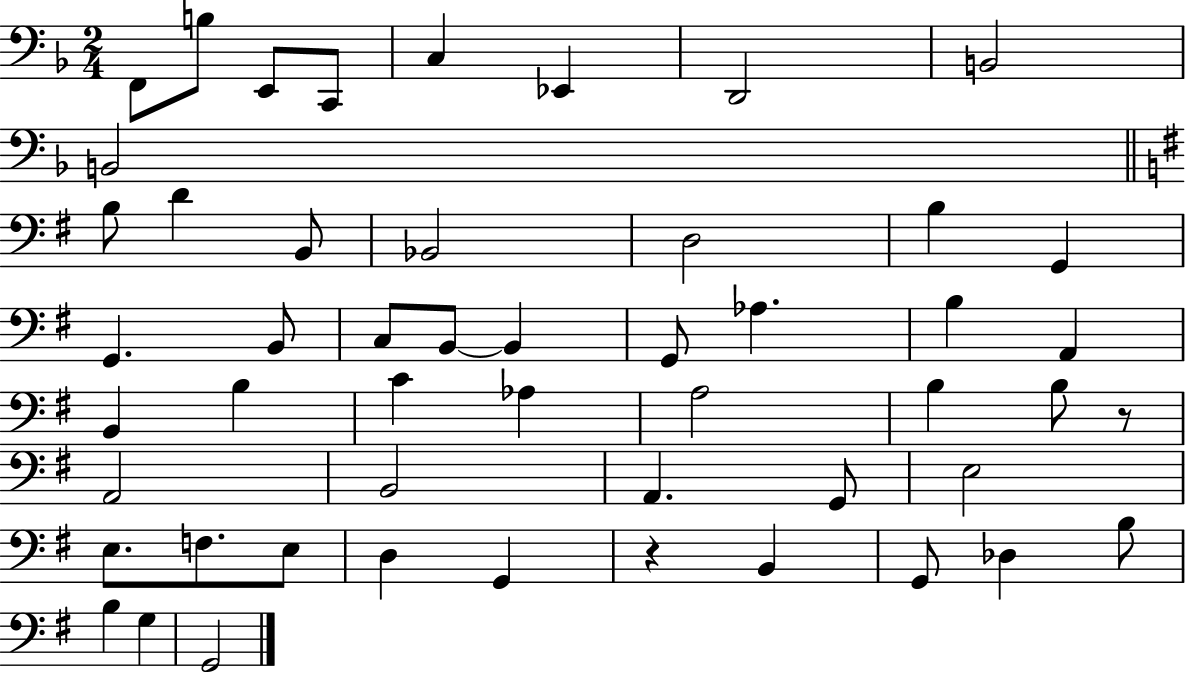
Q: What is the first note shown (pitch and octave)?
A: F2